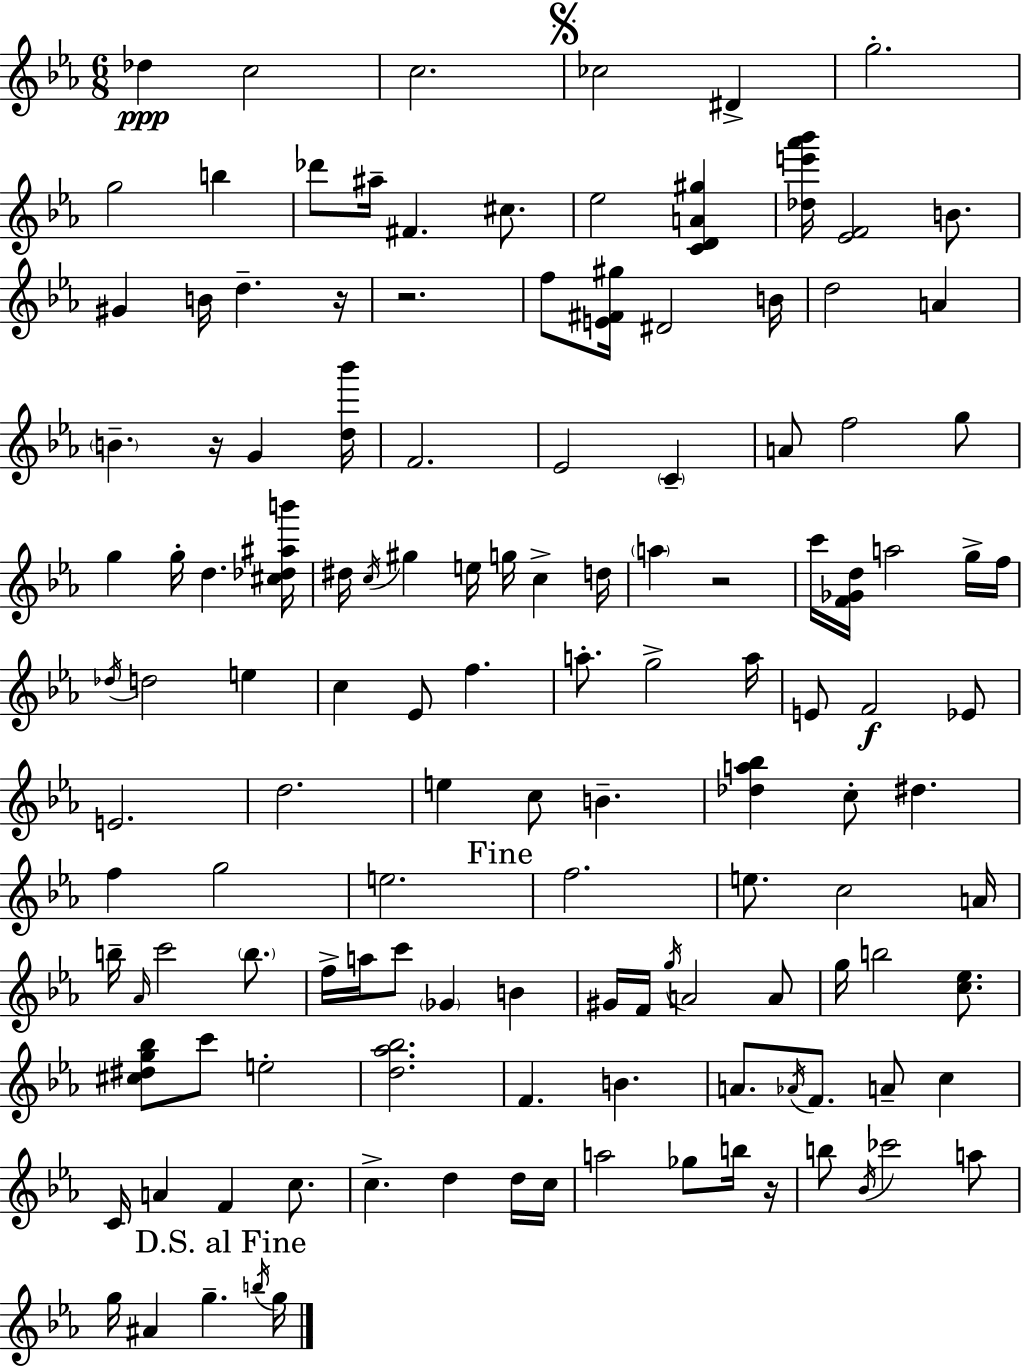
{
  \clef treble
  \numericTimeSignature
  \time 6/8
  \key ees \major
  des''4\ppp c''2 | c''2. | \mark \markup { \musicglyph "scripts.segno" } ces''2 dis'4-> | g''2.-. | \break g''2 b''4 | des'''8 ais''16-- fis'4. cis''8. | ees''2 <c' d' a' gis''>4 | <des'' e''' aes''' bes'''>16 <ees' f'>2 b'8. | \break gis'4 b'16 d''4.-- r16 | r2. | f''8 <e' fis' gis''>16 dis'2 b'16 | d''2 a'4 | \break \parenthesize b'4.-- r16 g'4 <d'' bes'''>16 | f'2. | ees'2 \parenthesize c'4-- | a'8 f''2 g''8 | \break g''4 g''16-. d''4. <cis'' des'' ais'' b'''>16 | dis''16 \acciaccatura { c''16 } gis''4 e''16 g''16 c''4-> d''16 | \parenthesize a''4 r2 | c'''16 <f' ges' d''>16 a''2 g''16-> f''16 | \break \acciaccatura { des''16 } d''2 e''4 | c''4 ees'8 f''4. | a''8.-. g''2-> a''16 | e'8 f'2\f ees'8 | \break e'2. | d''2. | e''4 c''8 b'4.-- | <des'' a'' bes''>4 c''8-. dis''4. | \break f''4 g''2 | e''2. | \once \override Score.RehearsalMark.break-visibility = #begin-of-line-invisible \once \override Score.RehearsalMark.self-alignment-X = #RIGHT \mark "Fine" f''2. | e''8. c''2 a'16 | \break b''16-- \grace { aes'16 } c'''2 \parenthesize b''8. | f''16-> a''16 c'''8 \parenthesize ges'4 b'4 | gis'16 f'16 \acciaccatura { g''16 } a'2 a'8 | g''16 b''2 <c'' ees''>8. | \break <cis'' dis'' g'' bes''>8 c'''8 e''2-. | <d'' aes'' bes''>2. | f'4. b'4. | a'8. \acciaccatura { aes'16 } f'8. a'8-- c''4 | \break c'16 a'4 f'4 c''8. | c''4.-> d''4 d''16 c''16 | a''2 ges''8 b''16 r16 | b''8 \acciaccatura { bes'16 } ces'''2 a''8 | \break g''16 ais'4 g''4.-- \acciaccatura { b''16 } g''16 | \once \override Score.RehearsalMark.break-visibility = #begin-of-line-invisible \once \override Score.RehearsalMark.self-alignment-X = #RIGHT \mark "D.S. al Fine" \bar "|."
}